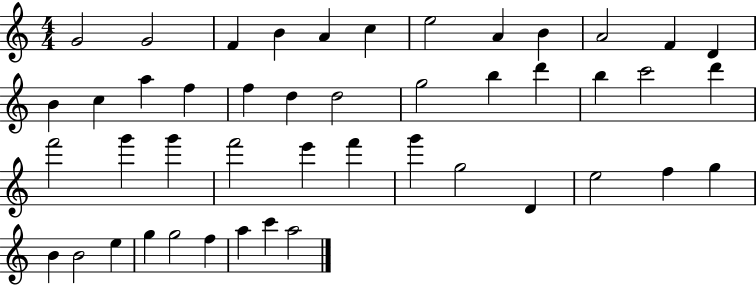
G4/h G4/h F4/q B4/q A4/q C5/q E5/h A4/q B4/q A4/h F4/q D4/q B4/q C5/q A5/q F5/q F5/q D5/q D5/h G5/h B5/q D6/q B5/q C6/h D6/q F6/h G6/q G6/q F6/h E6/q F6/q G6/q G5/h D4/q E5/h F5/q G5/q B4/q B4/h E5/q G5/q G5/h F5/q A5/q C6/q A5/h